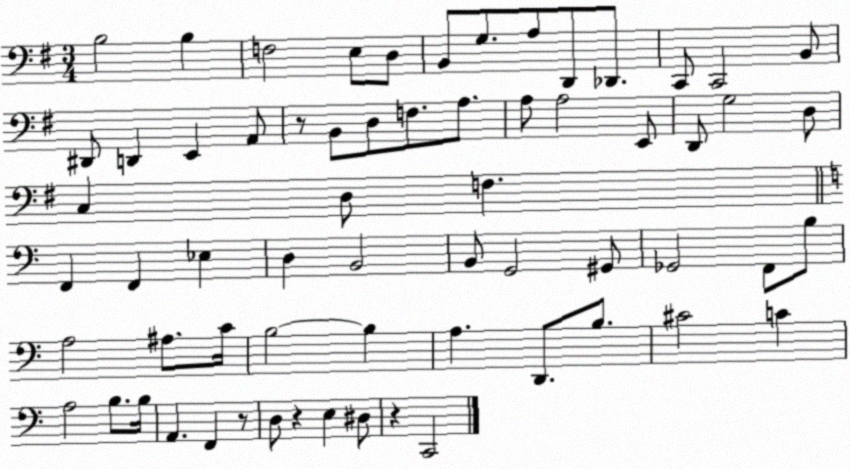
X:1
T:
M:3/4
L:1/8
K:G clef=bass
B,4 B,2 | =F,4 E, D, | B,, G,3/2 A, D,, _D,,3/2 | C,, C,,4 B,, |
^D,, =D,,2 E,,2 A,, | z B,, D, =F,3/2 A,3/2 | A, A,4 E,, | D,, G,4 D, |
C,2 D, =F,3 ||
K:C clef=bass
F,,2 F,,2 _E,2 | D,2 B,,4 | B,, G,,4 ^G,, | _G,,4 F,, B, |
A,4 ^A,3/2 C/2 | B,4- B,2 | A,3 D,,3/2 B,3/2 | ^C4 =C2 |
A,4 B,3/2 B,/2 | A,,3 F,,2 z | D, z2 E,2 ^D, | z2 C,,4 |]